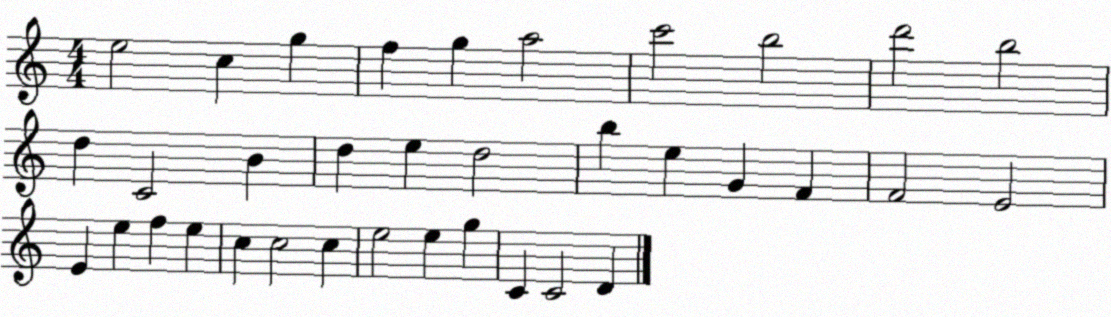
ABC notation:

X:1
T:
M:4/4
L:1/8
K:C
e4 c2 g2 | f2 g2 a4 | c'4 b4 | d'4 b4 |
d2 C4 B2 | d2 e2 d4 | b2 e2 G2 F2 | F4 E4 |
E2 e2 f2 e2 | c2 c4 c2 | e4 e2 g2 | C2 C4 D2 |]